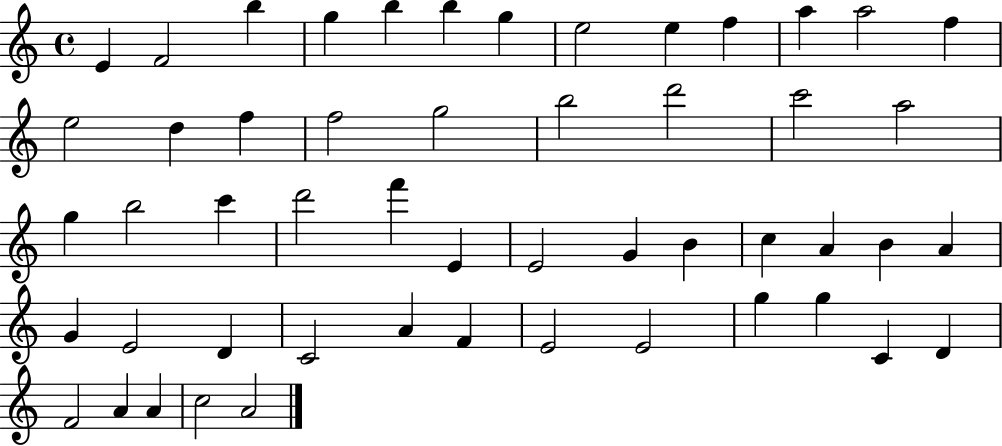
E4/q F4/h B5/q G5/q B5/q B5/q G5/q E5/h E5/q F5/q A5/q A5/h F5/q E5/h D5/q F5/q F5/h G5/h B5/h D6/h C6/h A5/h G5/q B5/h C6/q D6/h F6/q E4/q E4/h G4/q B4/q C5/q A4/q B4/q A4/q G4/q E4/h D4/q C4/h A4/q F4/q E4/h E4/h G5/q G5/q C4/q D4/q F4/h A4/q A4/q C5/h A4/h